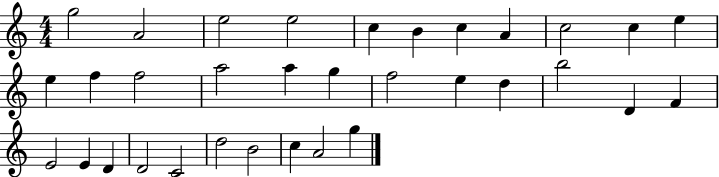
G5/h A4/h E5/h E5/h C5/q B4/q C5/q A4/q C5/h C5/q E5/q E5/q F5/q F5/h A5/h A5/q G5/q F5/h E5/q D5/q B5/h D4/q F4/q E4/h E4/q D4/q D4/h C4/h D5/h B4/h C5/q A4/h G5/q